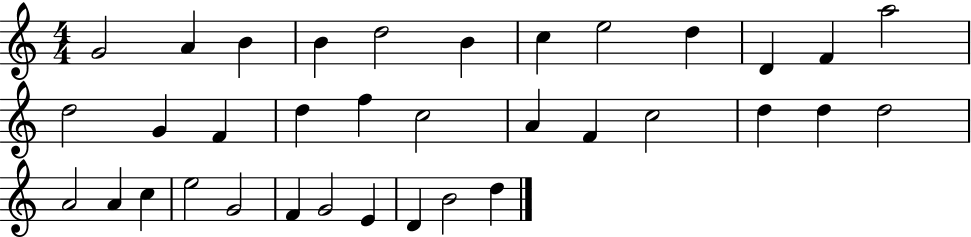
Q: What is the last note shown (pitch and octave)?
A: D5